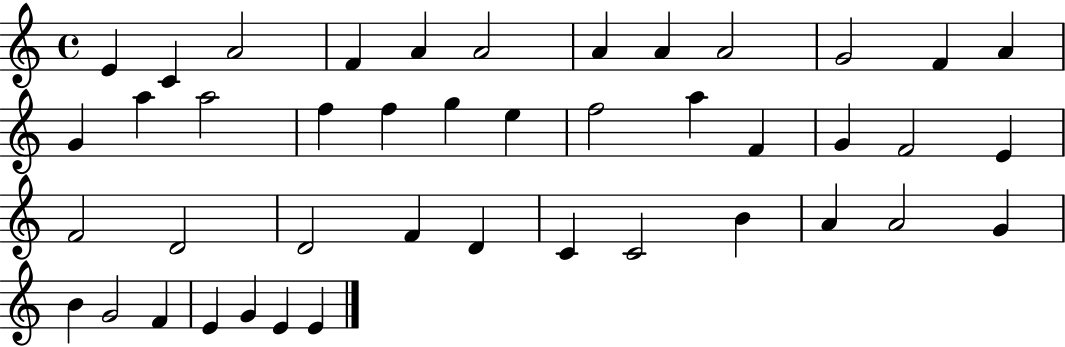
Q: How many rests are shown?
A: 0